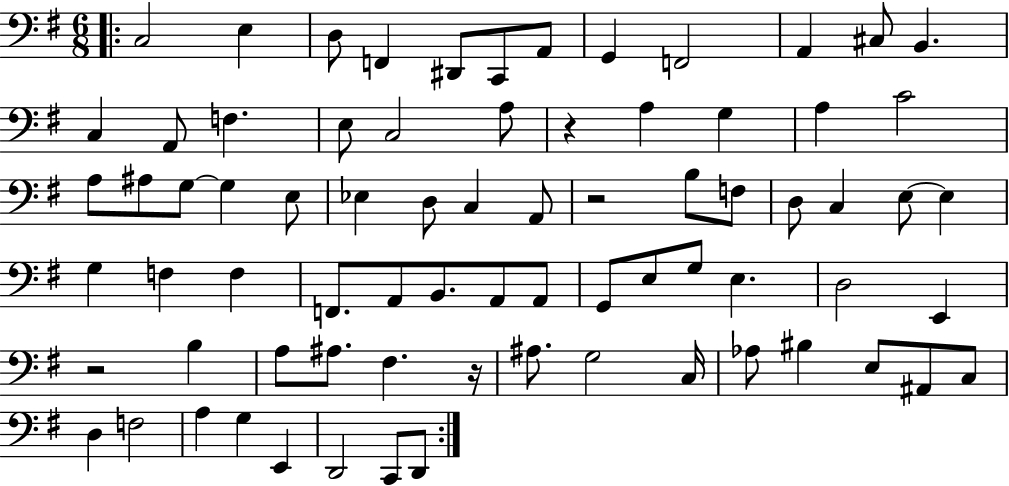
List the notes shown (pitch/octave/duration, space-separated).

C3/h E3/q D3/e F2/q D#2/e C2/e A2/e G2/q F2/h A2/q C#3/e B2/q. C3/q A2/e F3/q. E3/e C3/h A3/e R/q A3/q G3/q A3/q C4/h A3/e A#3/e G3/e G3/q E3/e Eb3/q D3/e C3/q A2/e R/h B3/e F3/e D3/e C3/q E3/e E3/q G3/q F3/q F3/q F2/e. A2/e B2/e. A2/e A2/e G2/e E3/e G3/e E3/q. D3/h E2/q R/h B3/q A3/e A#3/e. F#3/q. R/s A#3/e. G3/h C3/s Ab3/e B#3/q E3/e A#2/e C3/e D3/q F3/h A3/q G3/q E2/q D2/h C2/e D2/e